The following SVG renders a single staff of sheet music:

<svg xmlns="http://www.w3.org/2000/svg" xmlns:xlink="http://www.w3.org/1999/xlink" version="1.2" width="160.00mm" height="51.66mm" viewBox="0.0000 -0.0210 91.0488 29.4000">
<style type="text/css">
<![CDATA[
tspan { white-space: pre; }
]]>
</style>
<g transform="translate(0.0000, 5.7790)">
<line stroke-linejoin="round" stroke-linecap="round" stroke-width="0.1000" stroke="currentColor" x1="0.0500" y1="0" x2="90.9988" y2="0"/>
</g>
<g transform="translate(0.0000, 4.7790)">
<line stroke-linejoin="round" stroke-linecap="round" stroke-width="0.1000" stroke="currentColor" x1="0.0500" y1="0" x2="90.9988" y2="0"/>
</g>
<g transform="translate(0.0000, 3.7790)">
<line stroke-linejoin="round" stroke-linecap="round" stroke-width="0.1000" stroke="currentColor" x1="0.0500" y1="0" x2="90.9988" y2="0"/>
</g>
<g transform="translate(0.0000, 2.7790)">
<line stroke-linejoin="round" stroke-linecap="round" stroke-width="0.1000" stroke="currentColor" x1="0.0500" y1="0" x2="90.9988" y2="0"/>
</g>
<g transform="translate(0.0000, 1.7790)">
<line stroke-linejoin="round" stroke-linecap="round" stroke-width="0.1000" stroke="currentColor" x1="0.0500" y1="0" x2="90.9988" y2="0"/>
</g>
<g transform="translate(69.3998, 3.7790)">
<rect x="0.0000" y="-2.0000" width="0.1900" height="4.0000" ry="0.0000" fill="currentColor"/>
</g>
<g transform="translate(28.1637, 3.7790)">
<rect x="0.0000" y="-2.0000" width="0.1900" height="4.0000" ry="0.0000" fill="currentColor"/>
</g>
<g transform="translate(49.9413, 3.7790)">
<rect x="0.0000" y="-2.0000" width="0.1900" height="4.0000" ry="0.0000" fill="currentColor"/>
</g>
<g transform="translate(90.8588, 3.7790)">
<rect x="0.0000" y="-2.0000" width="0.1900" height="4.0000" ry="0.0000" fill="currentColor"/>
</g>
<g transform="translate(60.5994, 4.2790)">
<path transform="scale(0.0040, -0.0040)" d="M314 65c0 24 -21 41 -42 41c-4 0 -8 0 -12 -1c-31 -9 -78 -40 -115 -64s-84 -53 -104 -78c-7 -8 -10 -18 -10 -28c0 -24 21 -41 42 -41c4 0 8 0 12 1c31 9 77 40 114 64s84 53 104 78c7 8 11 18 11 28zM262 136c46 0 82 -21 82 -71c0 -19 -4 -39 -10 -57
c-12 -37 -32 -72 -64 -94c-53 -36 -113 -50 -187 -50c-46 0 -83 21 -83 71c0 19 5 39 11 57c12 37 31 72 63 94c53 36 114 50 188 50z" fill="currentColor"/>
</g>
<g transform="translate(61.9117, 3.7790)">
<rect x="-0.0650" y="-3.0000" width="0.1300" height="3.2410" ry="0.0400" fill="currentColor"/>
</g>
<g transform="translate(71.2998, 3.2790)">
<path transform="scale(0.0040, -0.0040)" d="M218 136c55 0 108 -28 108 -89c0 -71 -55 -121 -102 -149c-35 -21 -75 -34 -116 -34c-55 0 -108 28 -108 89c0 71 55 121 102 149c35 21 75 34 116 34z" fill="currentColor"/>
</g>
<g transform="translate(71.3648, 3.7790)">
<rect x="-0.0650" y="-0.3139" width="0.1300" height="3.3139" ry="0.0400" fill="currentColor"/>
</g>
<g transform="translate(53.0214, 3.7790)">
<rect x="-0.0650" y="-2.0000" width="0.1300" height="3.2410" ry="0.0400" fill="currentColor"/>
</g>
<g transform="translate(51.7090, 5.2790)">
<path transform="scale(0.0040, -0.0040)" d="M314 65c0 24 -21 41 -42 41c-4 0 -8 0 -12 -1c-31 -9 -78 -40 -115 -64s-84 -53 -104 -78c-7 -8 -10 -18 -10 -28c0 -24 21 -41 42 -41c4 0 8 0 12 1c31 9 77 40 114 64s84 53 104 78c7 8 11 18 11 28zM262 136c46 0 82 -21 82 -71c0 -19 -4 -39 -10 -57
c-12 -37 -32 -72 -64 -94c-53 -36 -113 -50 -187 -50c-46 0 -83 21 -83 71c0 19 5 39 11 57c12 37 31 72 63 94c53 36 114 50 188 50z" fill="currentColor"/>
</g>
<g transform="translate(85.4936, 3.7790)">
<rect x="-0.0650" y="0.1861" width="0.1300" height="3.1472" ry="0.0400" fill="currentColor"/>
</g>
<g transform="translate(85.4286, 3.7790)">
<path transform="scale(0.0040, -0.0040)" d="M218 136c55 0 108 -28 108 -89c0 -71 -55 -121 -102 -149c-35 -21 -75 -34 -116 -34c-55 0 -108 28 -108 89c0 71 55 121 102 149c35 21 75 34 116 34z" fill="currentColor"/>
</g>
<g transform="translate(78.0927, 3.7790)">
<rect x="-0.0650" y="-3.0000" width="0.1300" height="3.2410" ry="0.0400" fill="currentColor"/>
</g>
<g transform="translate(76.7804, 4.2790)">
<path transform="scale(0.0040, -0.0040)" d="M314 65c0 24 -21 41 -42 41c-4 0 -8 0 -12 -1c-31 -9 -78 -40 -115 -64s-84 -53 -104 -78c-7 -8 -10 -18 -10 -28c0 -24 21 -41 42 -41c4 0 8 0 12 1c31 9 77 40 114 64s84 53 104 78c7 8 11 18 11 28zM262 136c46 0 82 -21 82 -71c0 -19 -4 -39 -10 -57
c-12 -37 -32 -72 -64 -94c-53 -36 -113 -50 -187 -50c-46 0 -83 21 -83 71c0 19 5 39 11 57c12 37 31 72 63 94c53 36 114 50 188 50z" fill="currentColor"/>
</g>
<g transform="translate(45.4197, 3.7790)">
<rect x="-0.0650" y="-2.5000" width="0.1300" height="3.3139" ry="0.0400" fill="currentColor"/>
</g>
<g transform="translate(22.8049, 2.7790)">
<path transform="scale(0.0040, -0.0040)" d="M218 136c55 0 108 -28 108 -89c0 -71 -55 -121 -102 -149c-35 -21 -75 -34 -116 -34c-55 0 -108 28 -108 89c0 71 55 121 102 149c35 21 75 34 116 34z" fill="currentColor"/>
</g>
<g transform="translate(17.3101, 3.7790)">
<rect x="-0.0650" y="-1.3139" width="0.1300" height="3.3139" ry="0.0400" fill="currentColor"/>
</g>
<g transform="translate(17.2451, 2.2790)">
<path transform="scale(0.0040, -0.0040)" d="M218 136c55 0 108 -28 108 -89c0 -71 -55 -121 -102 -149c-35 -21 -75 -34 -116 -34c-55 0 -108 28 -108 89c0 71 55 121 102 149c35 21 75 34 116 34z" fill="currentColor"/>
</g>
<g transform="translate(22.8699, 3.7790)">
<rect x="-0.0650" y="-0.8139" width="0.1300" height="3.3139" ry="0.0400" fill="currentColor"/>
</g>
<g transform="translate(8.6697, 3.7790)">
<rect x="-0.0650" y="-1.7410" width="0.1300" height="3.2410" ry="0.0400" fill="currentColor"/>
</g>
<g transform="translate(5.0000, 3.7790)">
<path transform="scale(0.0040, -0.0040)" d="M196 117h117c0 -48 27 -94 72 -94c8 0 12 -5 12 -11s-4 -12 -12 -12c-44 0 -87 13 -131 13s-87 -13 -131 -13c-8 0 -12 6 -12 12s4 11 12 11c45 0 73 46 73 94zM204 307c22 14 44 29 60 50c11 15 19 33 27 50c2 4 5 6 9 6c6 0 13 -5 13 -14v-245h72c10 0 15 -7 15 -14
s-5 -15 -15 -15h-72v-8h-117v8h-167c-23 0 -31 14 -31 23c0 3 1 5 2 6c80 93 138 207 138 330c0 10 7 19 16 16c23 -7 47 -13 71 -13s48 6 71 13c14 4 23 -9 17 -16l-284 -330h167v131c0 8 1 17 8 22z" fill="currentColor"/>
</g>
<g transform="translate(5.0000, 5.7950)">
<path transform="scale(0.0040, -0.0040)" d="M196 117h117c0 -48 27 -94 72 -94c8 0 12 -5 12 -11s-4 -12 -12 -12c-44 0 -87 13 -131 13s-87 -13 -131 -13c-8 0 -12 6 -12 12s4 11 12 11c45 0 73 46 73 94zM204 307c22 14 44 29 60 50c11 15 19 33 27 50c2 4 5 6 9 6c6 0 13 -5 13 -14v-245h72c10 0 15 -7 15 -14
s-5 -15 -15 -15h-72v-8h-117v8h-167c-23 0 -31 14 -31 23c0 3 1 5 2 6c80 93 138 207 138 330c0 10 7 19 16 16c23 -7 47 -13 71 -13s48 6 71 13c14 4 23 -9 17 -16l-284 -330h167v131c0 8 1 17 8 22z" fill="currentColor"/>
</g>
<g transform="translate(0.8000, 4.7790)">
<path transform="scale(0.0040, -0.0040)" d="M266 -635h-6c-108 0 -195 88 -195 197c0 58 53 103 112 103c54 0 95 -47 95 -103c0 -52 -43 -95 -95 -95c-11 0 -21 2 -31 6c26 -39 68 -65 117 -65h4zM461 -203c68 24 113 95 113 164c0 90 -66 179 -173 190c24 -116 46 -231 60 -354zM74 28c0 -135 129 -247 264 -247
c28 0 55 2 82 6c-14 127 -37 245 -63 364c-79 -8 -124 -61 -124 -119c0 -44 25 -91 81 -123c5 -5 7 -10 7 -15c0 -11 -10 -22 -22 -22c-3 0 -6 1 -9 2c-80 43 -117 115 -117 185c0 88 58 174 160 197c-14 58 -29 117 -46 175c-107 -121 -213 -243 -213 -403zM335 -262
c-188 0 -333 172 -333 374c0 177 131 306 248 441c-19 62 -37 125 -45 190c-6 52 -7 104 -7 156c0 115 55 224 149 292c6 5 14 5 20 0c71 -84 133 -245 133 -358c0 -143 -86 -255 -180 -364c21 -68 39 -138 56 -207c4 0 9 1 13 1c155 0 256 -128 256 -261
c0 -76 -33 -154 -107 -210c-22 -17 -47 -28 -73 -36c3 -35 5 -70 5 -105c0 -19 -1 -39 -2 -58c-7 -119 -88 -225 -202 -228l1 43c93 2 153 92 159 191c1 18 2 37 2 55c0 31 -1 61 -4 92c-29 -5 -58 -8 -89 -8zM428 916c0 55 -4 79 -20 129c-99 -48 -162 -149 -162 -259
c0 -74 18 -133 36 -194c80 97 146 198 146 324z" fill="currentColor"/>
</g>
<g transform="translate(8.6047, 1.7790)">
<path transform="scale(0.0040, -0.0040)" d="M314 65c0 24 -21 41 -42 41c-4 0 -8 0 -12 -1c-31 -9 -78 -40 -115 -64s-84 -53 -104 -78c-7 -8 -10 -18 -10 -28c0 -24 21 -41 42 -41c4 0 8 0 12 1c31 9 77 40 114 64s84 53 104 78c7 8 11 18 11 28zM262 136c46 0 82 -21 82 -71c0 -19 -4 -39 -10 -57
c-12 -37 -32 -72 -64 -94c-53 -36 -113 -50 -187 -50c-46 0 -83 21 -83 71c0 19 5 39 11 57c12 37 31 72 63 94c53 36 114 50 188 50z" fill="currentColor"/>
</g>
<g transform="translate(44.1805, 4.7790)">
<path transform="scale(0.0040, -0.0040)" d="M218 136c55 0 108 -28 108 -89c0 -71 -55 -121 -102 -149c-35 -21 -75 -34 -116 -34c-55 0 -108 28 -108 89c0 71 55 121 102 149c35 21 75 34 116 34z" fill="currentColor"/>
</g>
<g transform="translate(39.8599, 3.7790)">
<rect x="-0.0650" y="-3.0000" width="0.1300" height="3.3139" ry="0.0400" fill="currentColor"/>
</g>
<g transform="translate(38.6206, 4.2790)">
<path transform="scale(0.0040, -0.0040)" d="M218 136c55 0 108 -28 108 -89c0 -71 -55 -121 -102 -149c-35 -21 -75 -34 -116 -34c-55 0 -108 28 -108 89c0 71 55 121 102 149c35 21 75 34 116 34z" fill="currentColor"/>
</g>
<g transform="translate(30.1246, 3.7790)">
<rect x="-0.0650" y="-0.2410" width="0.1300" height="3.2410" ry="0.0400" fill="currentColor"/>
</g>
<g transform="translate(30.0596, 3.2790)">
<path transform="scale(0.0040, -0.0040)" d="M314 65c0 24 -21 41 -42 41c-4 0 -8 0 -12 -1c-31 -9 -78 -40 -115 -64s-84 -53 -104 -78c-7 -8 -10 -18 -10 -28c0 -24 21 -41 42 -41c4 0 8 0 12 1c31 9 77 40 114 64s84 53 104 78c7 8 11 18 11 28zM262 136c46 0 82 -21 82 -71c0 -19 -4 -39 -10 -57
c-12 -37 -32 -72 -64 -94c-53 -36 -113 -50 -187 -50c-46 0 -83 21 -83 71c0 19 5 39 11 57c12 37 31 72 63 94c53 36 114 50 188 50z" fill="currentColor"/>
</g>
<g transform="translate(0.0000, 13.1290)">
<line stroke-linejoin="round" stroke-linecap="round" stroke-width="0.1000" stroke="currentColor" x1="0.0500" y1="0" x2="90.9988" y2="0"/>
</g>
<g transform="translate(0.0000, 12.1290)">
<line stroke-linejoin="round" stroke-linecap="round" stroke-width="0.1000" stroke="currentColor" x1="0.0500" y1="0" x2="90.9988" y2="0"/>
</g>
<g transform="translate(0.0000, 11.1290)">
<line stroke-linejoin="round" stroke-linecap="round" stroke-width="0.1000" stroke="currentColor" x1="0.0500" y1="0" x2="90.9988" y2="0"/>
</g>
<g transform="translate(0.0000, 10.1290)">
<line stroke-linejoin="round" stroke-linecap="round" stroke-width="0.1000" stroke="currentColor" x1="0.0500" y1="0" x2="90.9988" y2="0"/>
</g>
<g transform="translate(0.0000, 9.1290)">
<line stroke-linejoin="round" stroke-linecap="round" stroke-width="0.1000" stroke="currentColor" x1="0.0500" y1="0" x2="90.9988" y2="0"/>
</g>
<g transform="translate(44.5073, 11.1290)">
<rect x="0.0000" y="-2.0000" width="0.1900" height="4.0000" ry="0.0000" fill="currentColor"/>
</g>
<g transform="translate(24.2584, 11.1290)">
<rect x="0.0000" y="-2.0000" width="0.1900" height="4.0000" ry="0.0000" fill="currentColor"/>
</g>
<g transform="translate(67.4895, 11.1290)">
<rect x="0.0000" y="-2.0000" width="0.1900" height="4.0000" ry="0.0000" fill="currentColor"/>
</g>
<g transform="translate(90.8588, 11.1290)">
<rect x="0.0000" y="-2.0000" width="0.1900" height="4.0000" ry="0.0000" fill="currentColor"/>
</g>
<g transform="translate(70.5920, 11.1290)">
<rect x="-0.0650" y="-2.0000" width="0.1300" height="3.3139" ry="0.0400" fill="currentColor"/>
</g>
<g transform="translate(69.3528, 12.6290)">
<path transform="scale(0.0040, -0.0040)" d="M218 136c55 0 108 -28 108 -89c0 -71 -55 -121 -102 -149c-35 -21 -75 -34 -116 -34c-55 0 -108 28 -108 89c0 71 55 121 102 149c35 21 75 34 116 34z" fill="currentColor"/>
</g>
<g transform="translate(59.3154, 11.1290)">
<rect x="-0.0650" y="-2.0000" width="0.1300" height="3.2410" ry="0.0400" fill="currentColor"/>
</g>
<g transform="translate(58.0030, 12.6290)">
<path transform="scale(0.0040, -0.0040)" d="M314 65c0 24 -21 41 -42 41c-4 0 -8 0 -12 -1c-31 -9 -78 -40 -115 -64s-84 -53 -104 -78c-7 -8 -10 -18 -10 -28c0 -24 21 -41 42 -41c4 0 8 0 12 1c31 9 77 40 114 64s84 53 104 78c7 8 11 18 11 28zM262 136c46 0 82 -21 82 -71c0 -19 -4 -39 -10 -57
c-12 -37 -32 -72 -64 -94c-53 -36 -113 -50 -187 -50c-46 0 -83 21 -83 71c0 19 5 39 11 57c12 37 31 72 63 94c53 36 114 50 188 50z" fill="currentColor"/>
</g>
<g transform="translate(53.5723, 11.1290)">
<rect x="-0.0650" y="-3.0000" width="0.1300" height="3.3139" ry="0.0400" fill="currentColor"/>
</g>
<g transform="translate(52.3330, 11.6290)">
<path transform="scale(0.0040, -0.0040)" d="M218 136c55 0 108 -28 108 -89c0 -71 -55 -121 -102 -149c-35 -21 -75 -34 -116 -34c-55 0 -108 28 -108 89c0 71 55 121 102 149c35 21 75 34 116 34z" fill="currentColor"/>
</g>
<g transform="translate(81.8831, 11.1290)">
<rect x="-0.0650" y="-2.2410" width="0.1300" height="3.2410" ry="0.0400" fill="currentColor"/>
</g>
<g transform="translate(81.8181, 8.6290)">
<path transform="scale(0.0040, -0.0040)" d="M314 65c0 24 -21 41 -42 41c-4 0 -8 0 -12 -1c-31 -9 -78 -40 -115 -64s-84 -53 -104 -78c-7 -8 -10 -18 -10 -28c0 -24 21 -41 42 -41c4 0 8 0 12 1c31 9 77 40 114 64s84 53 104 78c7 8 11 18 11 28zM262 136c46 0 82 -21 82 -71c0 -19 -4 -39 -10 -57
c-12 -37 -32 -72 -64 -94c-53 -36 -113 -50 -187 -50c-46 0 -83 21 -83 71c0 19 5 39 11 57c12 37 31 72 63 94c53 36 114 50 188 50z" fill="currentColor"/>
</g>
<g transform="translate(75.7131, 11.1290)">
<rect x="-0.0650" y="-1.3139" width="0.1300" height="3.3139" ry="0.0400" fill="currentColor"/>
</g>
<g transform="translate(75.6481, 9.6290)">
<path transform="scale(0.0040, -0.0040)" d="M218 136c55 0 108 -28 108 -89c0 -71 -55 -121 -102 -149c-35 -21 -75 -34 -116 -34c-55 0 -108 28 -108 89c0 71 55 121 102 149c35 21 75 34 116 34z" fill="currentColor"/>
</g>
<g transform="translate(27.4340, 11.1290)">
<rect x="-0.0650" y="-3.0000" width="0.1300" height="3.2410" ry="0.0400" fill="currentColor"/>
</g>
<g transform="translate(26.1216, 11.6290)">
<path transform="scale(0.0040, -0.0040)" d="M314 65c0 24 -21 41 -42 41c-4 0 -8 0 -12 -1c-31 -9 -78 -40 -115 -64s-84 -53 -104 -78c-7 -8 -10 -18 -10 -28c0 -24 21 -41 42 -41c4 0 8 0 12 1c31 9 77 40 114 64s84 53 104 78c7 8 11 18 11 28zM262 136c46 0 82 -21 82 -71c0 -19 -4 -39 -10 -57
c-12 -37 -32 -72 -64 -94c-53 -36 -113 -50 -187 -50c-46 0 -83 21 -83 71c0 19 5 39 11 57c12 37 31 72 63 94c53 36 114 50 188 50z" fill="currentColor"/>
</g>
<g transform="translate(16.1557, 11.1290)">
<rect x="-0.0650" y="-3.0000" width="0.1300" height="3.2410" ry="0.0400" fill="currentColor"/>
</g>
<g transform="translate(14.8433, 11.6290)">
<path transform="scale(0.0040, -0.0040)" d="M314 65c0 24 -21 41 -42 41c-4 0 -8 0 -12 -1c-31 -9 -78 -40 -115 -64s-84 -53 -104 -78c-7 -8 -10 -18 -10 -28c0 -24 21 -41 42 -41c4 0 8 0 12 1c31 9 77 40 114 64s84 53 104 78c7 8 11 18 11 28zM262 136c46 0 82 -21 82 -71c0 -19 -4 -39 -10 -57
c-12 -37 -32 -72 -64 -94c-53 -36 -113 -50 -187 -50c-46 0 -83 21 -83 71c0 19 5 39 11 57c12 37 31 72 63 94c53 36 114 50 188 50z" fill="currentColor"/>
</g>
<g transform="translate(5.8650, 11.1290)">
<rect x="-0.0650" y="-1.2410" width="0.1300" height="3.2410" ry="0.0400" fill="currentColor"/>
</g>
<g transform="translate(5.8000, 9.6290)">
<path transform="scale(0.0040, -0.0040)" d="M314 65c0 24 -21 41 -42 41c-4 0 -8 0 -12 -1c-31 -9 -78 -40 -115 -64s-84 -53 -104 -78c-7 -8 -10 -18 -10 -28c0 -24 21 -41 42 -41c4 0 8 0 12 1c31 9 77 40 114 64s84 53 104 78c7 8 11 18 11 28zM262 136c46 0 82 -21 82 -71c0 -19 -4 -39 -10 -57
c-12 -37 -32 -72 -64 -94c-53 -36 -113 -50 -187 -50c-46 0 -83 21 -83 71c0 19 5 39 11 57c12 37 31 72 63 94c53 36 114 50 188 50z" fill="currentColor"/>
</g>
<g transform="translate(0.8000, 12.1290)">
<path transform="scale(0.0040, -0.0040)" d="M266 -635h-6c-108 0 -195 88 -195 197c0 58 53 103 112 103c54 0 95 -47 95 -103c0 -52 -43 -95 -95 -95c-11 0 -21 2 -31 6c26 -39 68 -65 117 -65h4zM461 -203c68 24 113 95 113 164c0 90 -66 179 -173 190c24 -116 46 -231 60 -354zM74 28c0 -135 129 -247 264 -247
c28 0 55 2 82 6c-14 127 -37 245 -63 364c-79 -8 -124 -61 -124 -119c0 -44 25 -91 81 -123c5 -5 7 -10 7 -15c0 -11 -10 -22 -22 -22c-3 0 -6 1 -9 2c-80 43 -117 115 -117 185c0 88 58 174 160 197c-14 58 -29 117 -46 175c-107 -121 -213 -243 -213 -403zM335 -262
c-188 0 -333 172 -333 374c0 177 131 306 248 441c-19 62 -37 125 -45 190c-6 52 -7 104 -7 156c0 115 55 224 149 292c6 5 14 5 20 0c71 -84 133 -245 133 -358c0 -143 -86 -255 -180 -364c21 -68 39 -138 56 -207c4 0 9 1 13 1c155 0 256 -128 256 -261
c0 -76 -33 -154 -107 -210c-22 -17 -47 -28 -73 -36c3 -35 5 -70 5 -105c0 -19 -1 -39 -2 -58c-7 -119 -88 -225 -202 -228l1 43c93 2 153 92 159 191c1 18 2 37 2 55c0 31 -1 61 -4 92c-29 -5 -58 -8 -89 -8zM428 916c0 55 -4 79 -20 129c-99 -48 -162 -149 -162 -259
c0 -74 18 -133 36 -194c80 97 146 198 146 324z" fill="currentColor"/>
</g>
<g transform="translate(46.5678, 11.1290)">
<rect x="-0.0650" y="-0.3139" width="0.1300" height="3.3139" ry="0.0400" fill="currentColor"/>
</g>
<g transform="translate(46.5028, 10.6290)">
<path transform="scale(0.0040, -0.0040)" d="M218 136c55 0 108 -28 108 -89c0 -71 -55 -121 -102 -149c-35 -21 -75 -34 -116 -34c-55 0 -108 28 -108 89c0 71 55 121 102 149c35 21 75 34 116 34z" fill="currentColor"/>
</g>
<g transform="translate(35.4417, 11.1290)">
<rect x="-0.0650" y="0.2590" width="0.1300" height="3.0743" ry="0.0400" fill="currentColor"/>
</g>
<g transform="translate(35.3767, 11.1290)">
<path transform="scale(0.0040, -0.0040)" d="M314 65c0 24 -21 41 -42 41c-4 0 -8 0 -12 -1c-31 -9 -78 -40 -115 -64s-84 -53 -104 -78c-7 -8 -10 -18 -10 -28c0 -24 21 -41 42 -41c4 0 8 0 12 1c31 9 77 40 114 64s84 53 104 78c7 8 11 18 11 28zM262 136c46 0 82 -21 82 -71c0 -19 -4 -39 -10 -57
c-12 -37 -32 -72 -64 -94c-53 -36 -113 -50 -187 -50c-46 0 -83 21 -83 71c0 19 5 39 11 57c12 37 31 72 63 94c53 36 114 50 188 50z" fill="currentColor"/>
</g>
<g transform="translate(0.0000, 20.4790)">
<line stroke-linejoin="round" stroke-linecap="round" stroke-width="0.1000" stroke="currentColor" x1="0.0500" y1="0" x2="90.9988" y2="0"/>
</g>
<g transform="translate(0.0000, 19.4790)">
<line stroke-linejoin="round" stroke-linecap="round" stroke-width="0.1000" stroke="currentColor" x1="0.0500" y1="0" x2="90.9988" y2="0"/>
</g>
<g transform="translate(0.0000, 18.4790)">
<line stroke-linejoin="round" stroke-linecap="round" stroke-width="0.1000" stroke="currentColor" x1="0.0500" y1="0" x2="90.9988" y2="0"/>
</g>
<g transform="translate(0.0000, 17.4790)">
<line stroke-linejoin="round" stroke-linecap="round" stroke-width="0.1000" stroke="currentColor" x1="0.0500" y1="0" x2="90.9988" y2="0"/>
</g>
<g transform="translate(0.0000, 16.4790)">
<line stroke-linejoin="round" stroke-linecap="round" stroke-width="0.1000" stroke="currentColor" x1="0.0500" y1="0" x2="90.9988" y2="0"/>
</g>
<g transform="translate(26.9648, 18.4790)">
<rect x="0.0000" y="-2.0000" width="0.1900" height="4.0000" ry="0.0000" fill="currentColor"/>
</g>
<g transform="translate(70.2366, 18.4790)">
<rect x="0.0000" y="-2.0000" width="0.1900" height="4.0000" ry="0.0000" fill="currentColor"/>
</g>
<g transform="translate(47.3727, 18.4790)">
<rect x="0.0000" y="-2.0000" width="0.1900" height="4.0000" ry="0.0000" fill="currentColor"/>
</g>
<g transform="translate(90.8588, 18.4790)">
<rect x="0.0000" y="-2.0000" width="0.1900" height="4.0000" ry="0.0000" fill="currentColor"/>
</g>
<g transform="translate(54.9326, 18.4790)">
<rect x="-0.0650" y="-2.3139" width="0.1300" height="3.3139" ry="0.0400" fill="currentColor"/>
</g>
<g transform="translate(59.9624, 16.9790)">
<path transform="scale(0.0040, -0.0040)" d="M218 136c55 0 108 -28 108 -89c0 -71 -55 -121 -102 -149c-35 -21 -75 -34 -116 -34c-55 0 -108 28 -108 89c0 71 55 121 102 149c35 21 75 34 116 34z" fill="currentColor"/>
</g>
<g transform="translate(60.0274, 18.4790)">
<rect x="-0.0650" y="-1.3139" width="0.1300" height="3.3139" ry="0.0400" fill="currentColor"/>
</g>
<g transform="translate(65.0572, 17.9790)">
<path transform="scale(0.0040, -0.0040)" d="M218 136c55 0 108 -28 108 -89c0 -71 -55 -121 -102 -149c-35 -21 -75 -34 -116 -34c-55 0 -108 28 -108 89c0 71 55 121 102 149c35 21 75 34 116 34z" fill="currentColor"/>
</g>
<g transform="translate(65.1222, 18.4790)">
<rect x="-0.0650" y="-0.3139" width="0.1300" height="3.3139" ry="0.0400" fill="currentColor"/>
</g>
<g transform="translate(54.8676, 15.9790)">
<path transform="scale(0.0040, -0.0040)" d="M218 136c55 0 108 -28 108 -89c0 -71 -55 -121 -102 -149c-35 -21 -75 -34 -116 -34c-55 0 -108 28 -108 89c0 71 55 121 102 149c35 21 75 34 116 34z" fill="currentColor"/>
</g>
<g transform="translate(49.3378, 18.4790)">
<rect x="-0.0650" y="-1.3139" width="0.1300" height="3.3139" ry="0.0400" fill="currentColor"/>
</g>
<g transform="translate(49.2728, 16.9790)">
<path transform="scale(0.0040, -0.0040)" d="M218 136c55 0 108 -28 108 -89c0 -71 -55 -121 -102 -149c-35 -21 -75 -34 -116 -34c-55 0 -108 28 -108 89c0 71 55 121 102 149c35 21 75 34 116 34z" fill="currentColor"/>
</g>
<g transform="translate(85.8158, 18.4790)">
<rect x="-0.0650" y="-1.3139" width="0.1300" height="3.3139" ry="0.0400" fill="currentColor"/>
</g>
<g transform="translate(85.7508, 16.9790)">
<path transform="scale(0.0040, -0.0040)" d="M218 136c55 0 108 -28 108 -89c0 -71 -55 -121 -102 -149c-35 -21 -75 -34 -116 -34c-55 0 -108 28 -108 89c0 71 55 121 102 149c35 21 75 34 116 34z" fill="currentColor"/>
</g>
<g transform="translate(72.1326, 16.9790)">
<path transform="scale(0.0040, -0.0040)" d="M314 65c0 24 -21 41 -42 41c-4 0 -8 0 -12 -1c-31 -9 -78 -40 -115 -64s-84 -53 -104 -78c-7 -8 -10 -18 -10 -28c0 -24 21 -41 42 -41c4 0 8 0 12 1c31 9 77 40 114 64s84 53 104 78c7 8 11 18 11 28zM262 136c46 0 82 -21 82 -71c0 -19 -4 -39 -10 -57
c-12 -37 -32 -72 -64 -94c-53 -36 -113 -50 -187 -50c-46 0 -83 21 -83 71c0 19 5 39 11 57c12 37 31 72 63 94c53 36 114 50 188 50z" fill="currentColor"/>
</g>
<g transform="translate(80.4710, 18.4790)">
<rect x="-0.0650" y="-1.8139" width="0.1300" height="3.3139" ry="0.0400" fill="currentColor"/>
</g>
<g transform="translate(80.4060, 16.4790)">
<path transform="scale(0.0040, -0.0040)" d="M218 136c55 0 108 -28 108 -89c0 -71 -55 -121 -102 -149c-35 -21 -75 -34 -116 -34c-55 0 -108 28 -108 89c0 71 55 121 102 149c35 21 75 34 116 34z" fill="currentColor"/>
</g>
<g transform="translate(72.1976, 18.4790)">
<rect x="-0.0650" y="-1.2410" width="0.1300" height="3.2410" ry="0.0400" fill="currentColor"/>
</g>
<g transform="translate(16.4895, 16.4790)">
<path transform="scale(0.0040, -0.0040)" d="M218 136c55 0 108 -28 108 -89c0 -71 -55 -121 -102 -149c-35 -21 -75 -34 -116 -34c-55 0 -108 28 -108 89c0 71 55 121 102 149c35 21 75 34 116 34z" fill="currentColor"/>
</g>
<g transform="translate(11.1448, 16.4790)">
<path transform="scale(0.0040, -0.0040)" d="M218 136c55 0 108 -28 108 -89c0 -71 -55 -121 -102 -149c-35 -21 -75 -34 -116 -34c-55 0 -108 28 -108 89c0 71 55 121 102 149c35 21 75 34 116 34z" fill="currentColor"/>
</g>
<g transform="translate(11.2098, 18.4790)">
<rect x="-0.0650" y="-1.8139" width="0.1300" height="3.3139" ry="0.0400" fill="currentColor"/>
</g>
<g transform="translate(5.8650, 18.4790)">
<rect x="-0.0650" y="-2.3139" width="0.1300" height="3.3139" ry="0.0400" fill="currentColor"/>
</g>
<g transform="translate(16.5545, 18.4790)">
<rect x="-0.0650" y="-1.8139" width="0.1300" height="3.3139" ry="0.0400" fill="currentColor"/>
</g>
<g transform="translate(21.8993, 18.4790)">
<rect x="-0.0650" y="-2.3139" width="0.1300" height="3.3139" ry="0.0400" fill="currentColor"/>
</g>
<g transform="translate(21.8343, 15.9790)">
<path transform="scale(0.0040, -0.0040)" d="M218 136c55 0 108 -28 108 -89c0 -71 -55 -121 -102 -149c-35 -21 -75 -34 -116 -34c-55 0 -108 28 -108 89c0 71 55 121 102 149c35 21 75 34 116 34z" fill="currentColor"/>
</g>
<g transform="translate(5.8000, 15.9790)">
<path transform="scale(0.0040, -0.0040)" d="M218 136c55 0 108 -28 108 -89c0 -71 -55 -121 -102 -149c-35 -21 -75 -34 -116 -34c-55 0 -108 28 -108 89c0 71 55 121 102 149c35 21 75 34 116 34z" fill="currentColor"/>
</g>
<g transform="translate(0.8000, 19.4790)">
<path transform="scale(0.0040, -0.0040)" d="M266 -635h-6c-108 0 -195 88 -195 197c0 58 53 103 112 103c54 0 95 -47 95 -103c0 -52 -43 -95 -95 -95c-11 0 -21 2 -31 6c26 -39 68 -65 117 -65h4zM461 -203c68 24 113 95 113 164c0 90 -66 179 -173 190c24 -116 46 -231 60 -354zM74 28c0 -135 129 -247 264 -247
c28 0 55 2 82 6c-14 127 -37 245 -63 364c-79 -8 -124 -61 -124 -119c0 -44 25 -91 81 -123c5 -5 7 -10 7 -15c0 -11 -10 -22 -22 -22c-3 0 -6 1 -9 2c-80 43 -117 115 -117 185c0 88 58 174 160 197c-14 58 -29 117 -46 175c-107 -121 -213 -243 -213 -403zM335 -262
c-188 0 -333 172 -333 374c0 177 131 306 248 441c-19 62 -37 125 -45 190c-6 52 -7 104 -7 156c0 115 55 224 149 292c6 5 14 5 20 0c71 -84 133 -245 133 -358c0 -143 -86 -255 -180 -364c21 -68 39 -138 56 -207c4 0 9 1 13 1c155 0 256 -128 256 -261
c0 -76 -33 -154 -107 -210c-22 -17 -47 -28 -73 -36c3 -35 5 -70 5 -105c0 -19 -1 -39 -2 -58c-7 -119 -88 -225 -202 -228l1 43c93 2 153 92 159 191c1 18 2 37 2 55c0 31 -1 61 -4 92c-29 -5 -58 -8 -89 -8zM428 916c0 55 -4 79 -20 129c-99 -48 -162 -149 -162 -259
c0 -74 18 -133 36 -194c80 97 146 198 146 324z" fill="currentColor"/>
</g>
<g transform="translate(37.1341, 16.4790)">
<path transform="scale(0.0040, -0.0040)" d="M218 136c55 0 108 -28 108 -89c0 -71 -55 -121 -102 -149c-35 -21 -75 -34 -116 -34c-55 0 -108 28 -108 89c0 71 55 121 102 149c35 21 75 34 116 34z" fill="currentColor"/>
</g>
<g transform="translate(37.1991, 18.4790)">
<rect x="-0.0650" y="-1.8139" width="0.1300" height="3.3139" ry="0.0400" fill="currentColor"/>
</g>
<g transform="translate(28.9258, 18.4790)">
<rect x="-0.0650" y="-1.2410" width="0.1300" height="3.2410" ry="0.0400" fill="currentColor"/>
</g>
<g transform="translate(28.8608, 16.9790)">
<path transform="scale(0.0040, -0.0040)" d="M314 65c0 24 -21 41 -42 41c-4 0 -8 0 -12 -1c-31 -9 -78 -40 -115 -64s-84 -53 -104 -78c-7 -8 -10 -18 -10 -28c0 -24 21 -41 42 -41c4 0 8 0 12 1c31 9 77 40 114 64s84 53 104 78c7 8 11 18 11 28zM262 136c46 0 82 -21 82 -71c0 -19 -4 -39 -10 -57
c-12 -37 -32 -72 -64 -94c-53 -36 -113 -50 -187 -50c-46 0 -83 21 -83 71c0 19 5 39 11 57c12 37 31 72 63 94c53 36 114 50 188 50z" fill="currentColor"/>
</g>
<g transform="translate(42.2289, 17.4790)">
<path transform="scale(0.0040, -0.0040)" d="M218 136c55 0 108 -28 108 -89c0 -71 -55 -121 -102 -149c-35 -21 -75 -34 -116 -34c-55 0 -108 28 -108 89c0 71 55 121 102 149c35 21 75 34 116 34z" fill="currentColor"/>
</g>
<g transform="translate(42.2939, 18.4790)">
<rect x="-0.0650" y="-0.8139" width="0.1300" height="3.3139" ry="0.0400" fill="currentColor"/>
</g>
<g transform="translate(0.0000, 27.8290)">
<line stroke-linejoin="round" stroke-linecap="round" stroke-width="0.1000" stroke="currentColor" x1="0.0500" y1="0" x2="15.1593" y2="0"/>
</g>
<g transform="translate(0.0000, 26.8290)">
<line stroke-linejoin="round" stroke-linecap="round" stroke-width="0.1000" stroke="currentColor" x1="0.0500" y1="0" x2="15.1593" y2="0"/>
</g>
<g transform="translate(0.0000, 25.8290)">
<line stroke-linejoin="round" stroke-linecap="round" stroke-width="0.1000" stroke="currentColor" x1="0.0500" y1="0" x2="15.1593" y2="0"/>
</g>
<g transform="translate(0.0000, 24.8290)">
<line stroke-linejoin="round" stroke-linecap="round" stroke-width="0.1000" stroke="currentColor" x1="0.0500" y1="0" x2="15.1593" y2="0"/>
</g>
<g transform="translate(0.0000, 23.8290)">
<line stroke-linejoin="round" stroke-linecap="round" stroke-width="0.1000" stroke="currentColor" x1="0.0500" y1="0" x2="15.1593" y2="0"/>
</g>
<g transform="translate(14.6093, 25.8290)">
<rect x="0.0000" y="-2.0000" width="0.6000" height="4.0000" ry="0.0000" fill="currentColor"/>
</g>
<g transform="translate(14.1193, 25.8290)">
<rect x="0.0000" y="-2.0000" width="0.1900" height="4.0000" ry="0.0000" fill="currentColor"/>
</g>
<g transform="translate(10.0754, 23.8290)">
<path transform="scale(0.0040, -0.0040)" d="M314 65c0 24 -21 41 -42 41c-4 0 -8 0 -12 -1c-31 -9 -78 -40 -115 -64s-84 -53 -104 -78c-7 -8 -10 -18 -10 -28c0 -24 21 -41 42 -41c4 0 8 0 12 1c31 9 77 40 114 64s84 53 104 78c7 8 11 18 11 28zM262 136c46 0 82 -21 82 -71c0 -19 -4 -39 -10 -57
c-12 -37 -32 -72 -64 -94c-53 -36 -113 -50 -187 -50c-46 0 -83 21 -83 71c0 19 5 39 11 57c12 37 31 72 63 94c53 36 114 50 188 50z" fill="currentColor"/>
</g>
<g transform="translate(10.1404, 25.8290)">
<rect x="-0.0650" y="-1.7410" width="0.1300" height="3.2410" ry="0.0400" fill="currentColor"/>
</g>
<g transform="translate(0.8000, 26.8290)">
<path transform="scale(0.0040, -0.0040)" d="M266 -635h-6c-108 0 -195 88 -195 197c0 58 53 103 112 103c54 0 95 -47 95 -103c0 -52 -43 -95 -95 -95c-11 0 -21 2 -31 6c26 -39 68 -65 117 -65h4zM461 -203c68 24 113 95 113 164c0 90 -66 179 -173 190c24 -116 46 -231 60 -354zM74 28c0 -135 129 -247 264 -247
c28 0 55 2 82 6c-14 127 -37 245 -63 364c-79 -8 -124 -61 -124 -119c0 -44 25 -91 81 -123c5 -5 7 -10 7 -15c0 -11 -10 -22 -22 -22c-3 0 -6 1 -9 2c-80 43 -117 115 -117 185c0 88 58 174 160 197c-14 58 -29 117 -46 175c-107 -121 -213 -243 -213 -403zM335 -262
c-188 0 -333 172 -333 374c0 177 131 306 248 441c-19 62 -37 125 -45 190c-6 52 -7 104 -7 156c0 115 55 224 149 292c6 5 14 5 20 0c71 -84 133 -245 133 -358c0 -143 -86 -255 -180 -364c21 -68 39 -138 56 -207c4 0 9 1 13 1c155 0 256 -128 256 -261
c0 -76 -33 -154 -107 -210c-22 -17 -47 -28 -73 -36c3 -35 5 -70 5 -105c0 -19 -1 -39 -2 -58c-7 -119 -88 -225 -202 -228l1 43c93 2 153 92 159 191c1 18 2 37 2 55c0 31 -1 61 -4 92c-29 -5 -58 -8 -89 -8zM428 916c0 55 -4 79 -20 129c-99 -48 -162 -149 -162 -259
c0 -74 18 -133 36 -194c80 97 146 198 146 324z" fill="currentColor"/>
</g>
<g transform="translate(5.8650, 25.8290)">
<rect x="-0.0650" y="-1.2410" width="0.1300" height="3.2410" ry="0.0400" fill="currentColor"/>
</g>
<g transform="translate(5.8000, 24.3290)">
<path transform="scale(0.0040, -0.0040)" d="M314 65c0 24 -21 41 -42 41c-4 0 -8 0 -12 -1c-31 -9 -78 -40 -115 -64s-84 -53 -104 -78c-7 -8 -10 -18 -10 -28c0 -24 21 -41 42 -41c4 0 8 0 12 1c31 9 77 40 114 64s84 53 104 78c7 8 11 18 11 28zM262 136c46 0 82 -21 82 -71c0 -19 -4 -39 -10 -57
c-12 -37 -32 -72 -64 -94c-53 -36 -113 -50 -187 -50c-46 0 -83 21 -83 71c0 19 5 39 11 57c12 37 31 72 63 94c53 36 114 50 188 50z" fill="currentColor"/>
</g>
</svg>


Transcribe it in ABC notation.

X:1
T:
M:4/4
L:1/8
K:C
f4 e2 d2 | c4 A2 G2 | F4 A4 | c2 A4 B2 |
e4 A4 | A4 B4 | c2 A2 F4 | F2 e2 g4 |
g2 f2 f2 g2 | e4 f2 d2 | e2 g2 e2 c2 | e4 f2 e2 |
e4 f4 |]